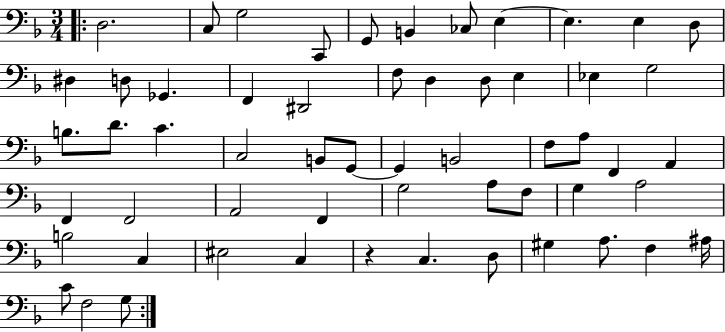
X:1
T:
M:3/4
L:1/8
K:F clef=bass
|: D,6 | C, G,4 C,, | G,, =B,,2 _C, E,2- | E,3 E,2 D, |
^D,2 =D, _G,,3 | F,,2 ^D,,4 | F, D,2 D, E,2 | _E,2 G,4 |
=B,3/2 D3/2 C3 | C,4 =B,, G,,- | G,,2 =B,,4 | F, A, F,,2 A,,2 |
F,,2 F,,4 | A,,4 F,,2 | G,4 A, F, | G,2 A,4 |
=B,4 C,2 | ^E,4 C,2 | z2 C,3 D, | ^G,2 A,3/2 F,2 ^A,/2 |
C F,4 G, :|